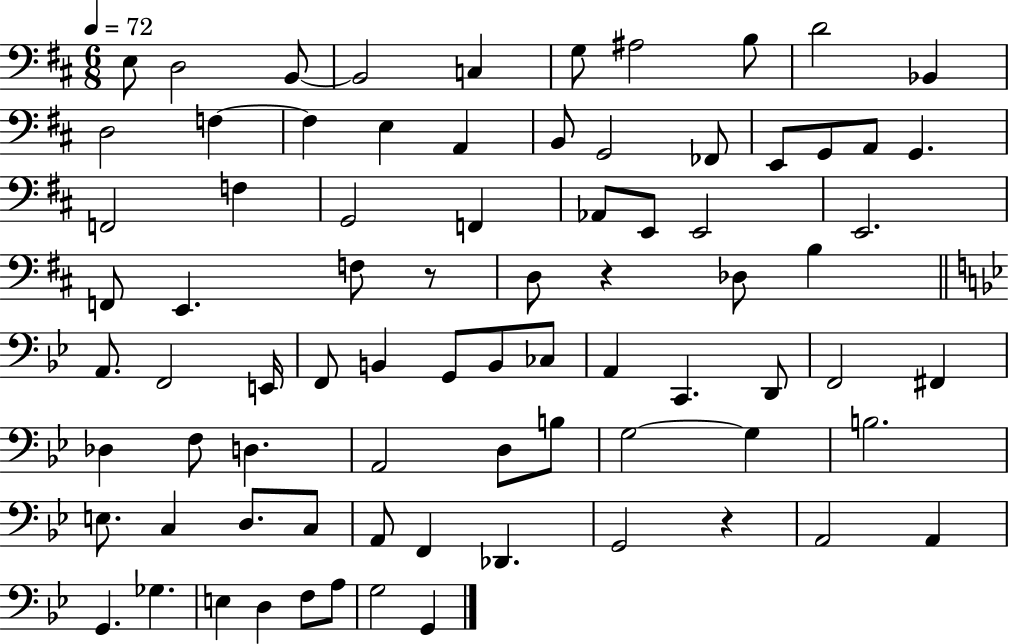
E3/e D3/h B2/e B2/h C3/q G3/e A#3/h B3/e D4/h Bb2/q D3/h F3/q F3/q E3/q A2/q B2/e G2/h Fb2/e E2/e G2/e A2/e G2/q. F2/h F3/q G2/h F2/q Ab2/e E2/e E2/h E2/h. F2/e E2/q. F3/e R/e D3/e R/q Db3/e B3/q A2/e. F2/h E2/s F2/e B2/q G2/e B2/e Cb3/e A2/q C2/q. D2/e F2/h F#2/q Db3/q F3/e D3/q. A2/h D3/e B3/e G3/h G3/q B3/h. E3/e. C3/q D3/e. C3/e A2/e F2/q Db2/q. G2/h R/q A2/h A2/q G2/q. Gb3/q. E3/q D3/q F3/e A3/e G3/h G2/q